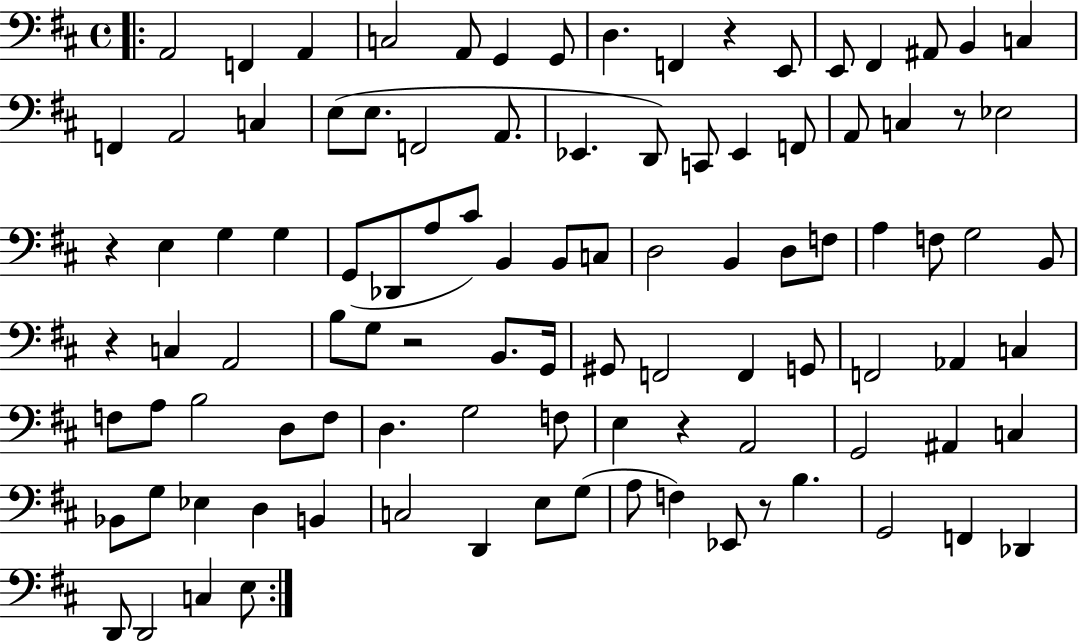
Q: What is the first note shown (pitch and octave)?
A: A2